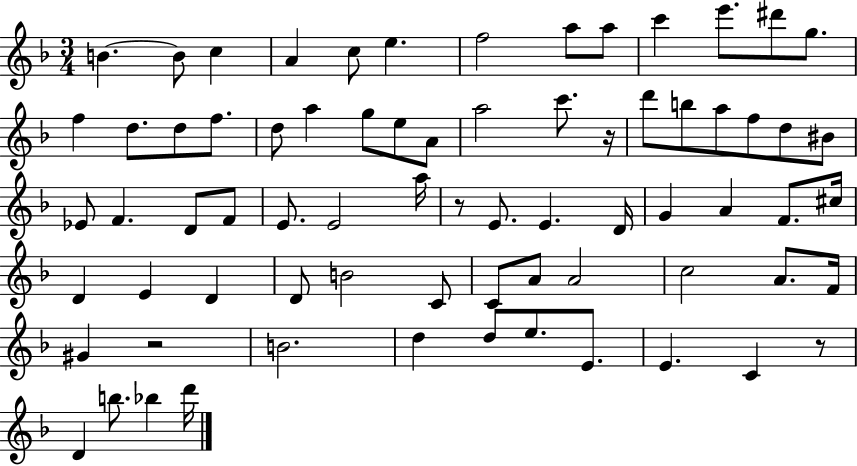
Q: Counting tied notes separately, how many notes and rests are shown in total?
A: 72